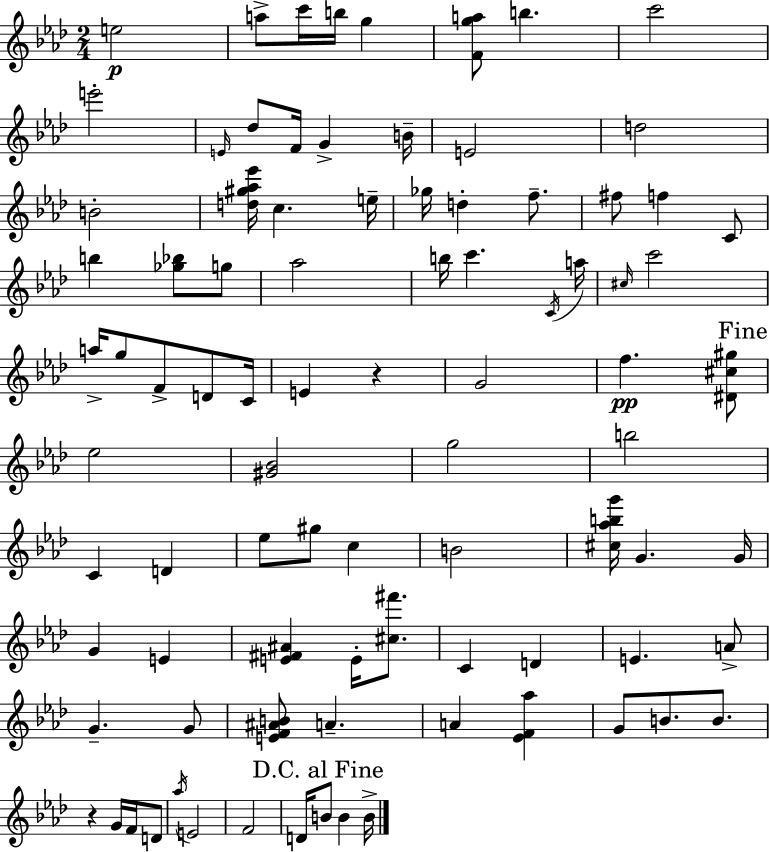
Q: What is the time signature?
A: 2/4